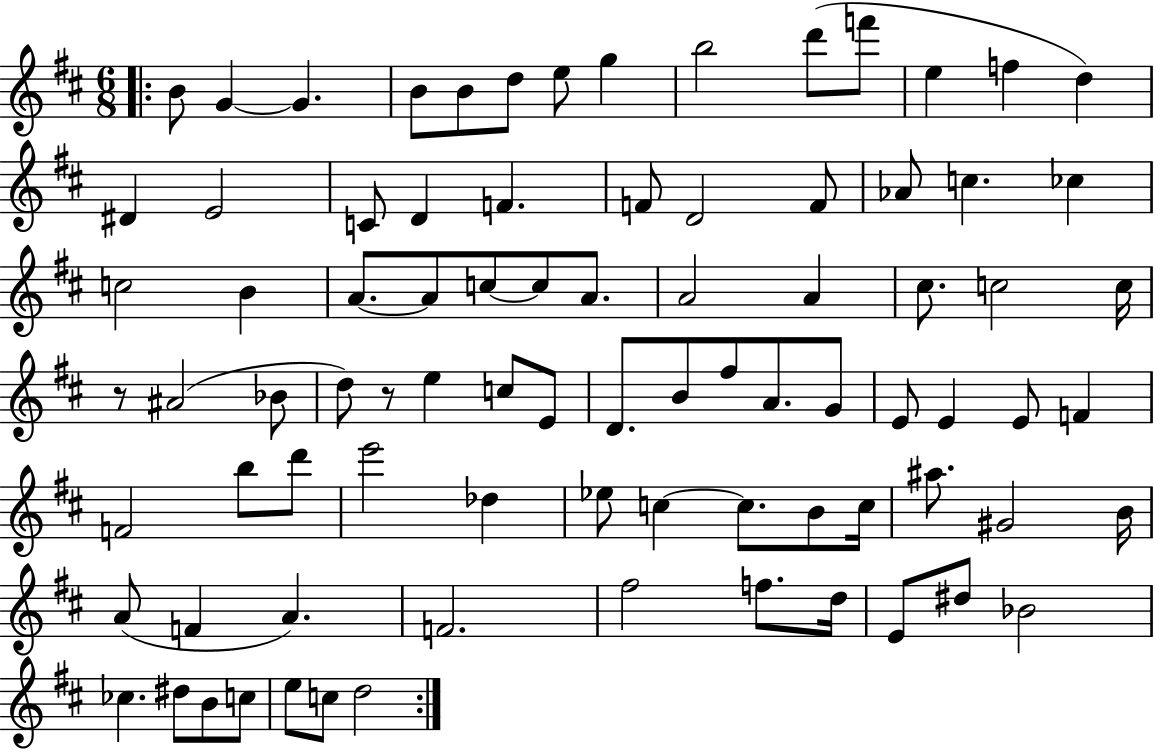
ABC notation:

X:1
T:
M:6/8
L:1/8
K:D
|: B G2- G3 | B B d e g2 | b4 (d' =f' | e2 =f2 d2) |
^D2 E4 | =C D2 =F3 | =F D4 =F | _A =c3 _c2 |
=c4 B2 | A3/2- A =c- =c A3/2 | A4 A2 | c3/2 =c4 =c/2 |
z (^A4 _B | d) z e2 =c E | D3/2 B f A3/2 G | E E2 E =F2 |
=F4 b d' | e'4 _d2 | _e =c2- =c3/2 B =c/2 | ^a3/2 ^G4 B/2 |
(A =F2 A3) | =F6 | f4 =f3/2 d/2 | E ^d _B4 |
_c3 ^d B =c | e =c d4 :|